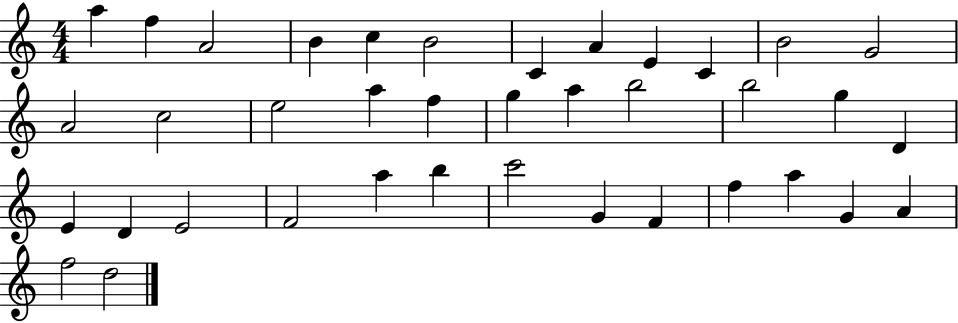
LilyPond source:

{
  \clef treble
  \numericTimeSignature
  \time 4/4
  \key c \major
  a''4 f''4 a'2 | b'4 c''4 b'2 | c'4 a'4 e'4 c'4 | b'2 g'2 | \break a'2 c''2 | e''2 a''4 f''4 | g''4 a''4 b''2 | b''2 g''4 d'4 | \break e'4 d'4 e'2 | f'2 a''4 b''4 | c'''2 g'4 f'4 | f''4 a''4 g'4 a'4 | \break f''2 d''2 | \bar "|."
}